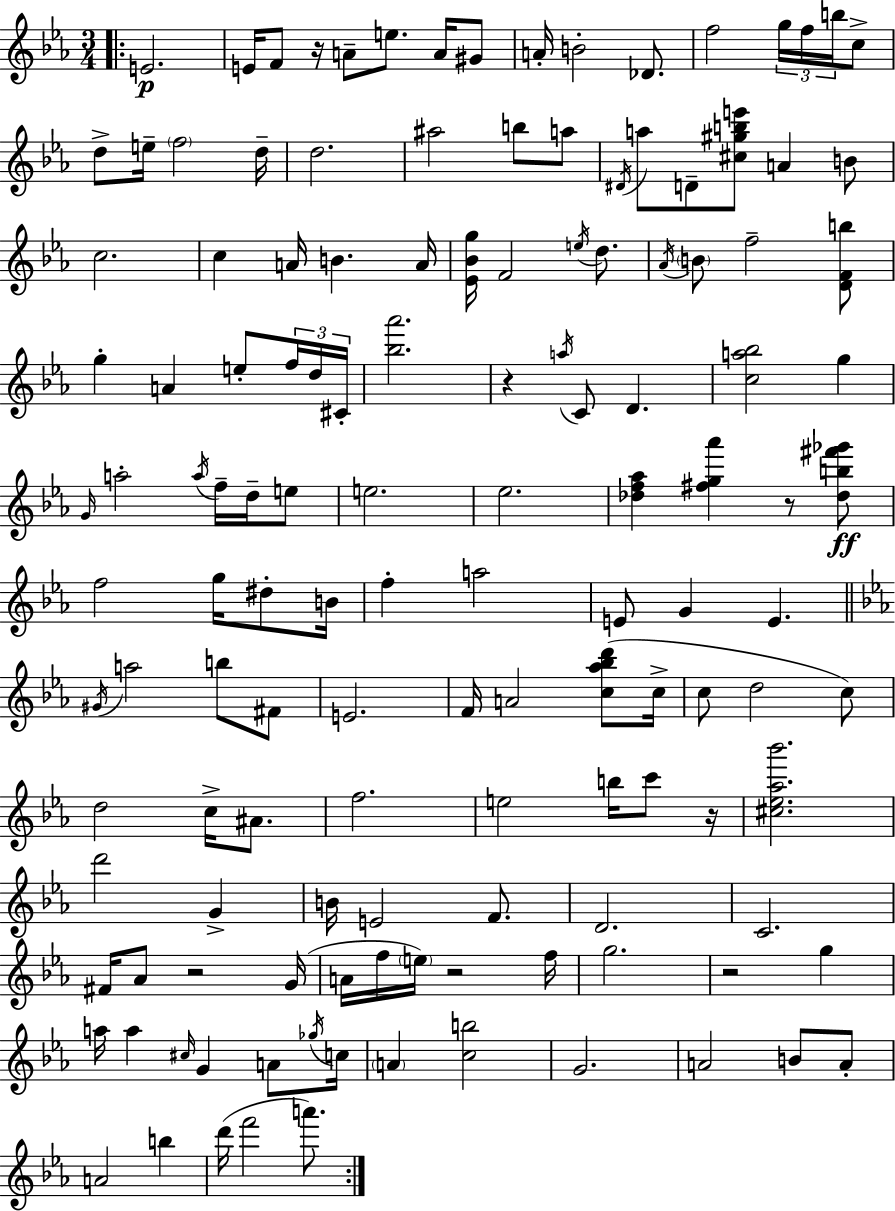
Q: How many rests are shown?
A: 7